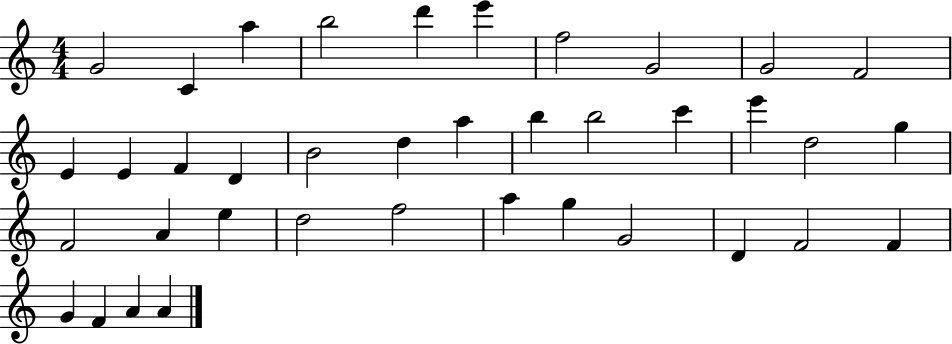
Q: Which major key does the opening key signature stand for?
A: C major